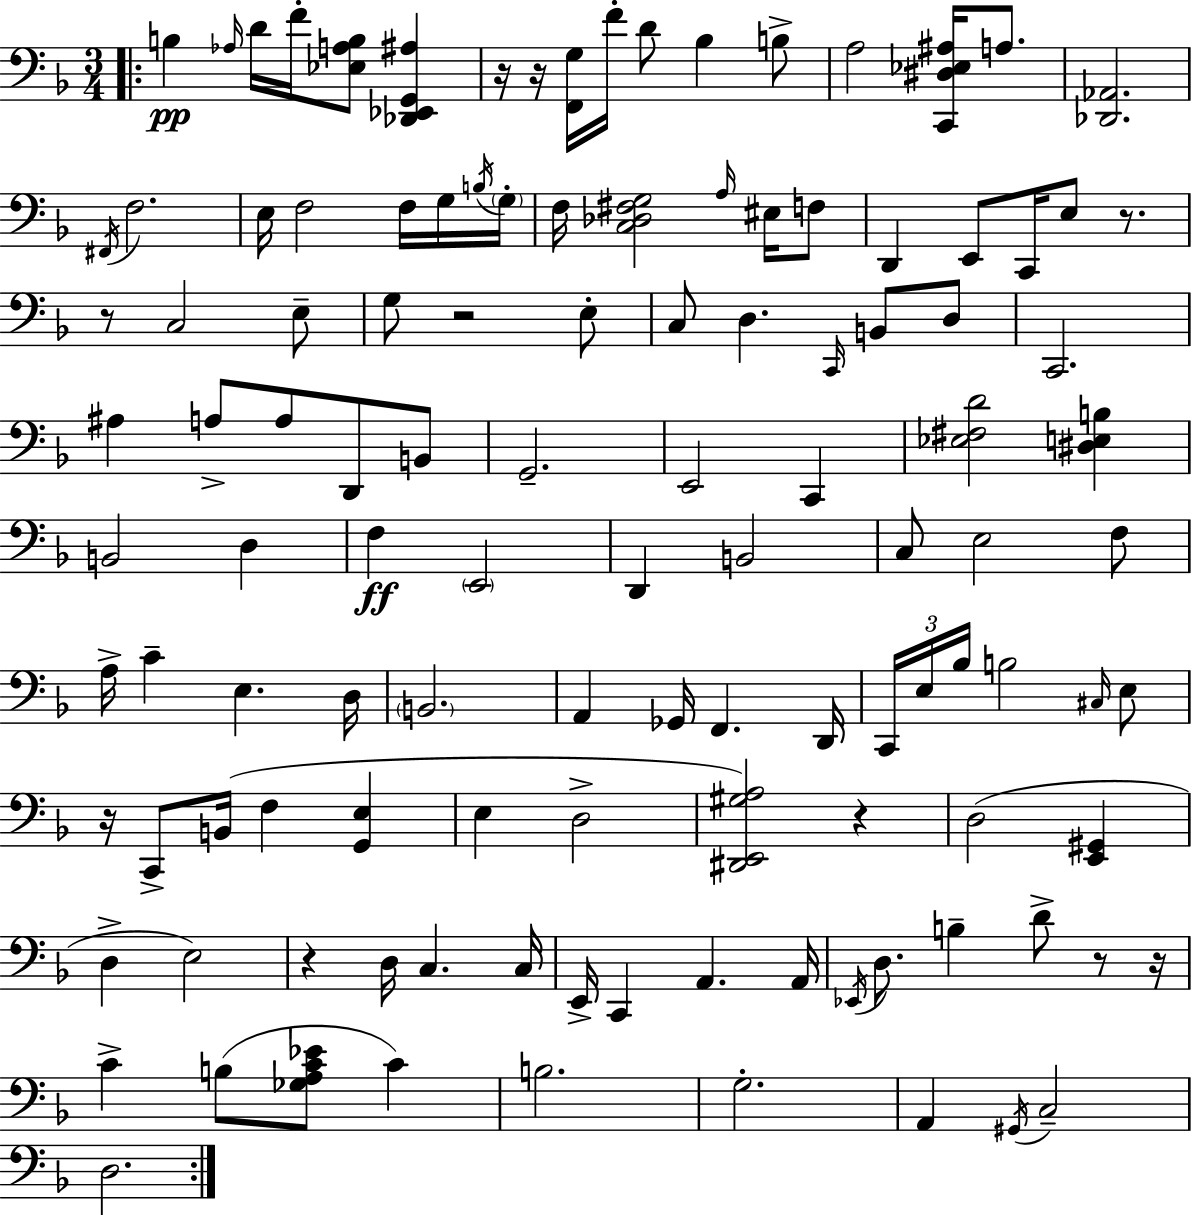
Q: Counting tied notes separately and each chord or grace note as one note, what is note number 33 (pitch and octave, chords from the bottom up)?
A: C3